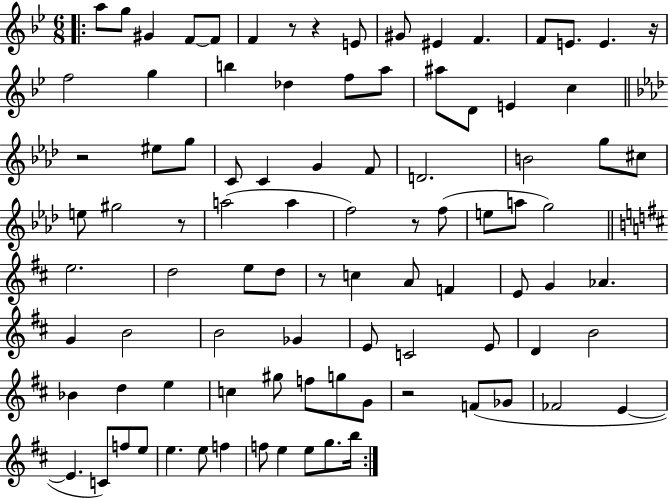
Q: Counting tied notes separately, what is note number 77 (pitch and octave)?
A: E5